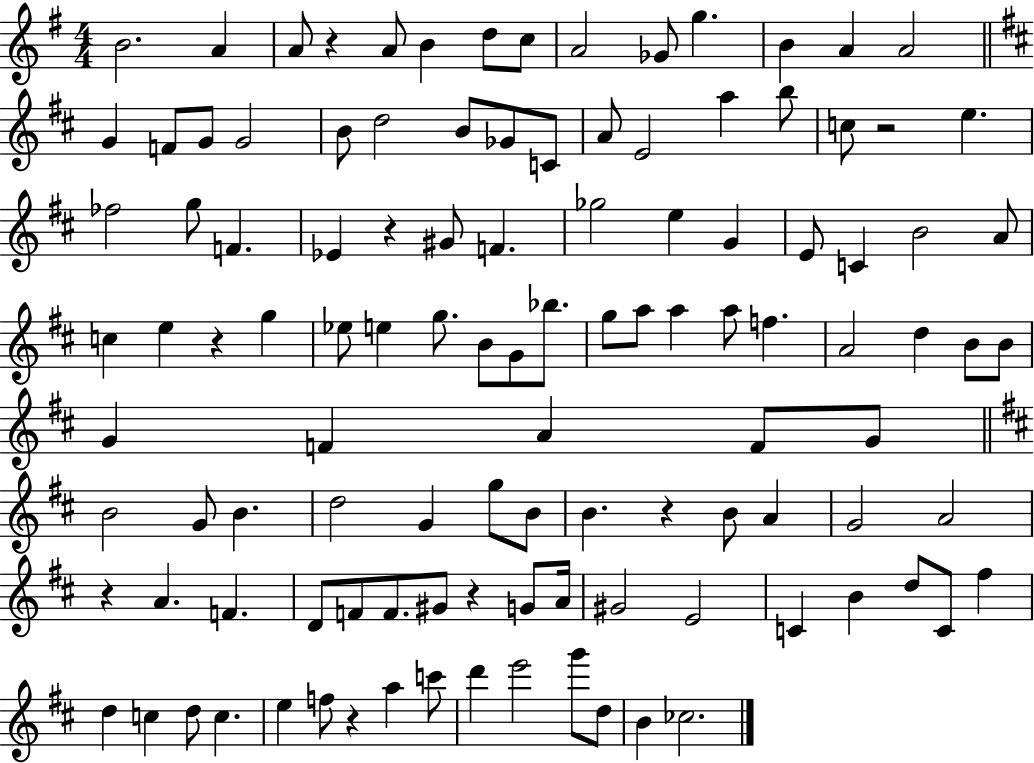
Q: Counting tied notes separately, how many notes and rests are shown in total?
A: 113